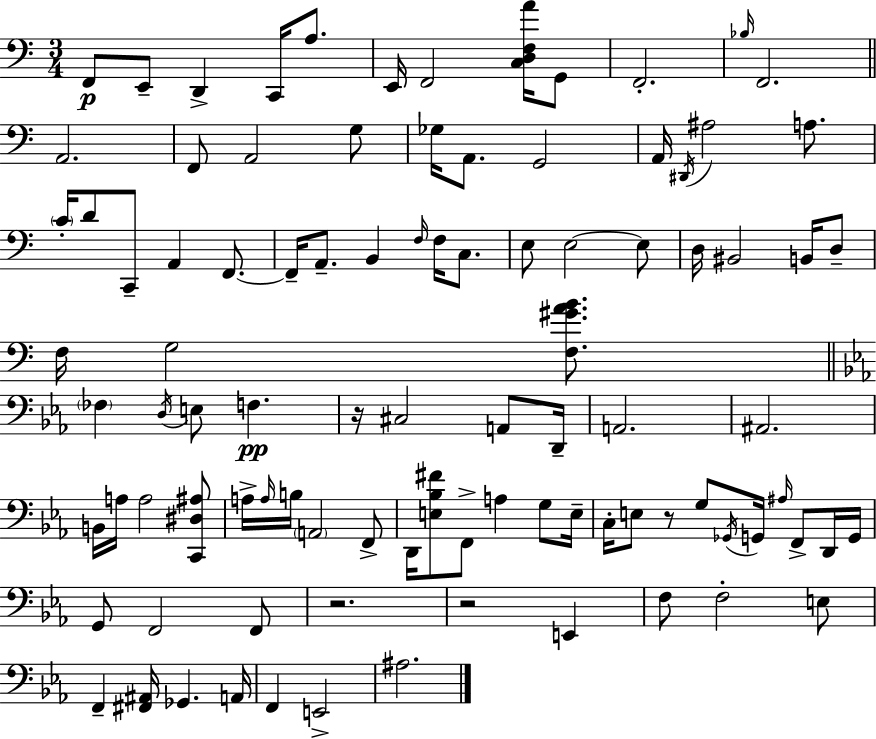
F2/e E2/e D2/q C2/s A3/e. E2/s F2/h [C3,D3,F3,A4]/s G2/e F2/h. {Bb3/s} F2/h. A2/h. F2/e A2/h G3/e Gb3/s A2/e. G2/h A2/s {D#2/s} A#3/h A3/e. C4/s D4/e C2/e A2/q F2/e. F2/s A2/e. B2/q {F3/s} F3/s C3/e. E3/e E3/h E3/e D3/s B#2/h B2/s D3/e F3/s G3/h [F3,G#4,A4,B4]/e. Fb3/q {D3/s} E3/e F3/q. R/s C#3/h A2/e D2/s A2/h. A#2/h. B2/s A3/s A3/h [C2,D#3,A#3]/e A3/s {A3/s} B3/s A2/h F2/e D2/s [E3,Bb3,F#4]/e F2/e A3/q G3/e E3/s C3/s E3/e R/e G3/e {Gb2/s} G2/s {A#3/s} F2/e D2/s G2/s G2/e F2/h F2/e R/h. R/h E2/q F3/e F3/h E3/e F2/q [F#2,A#2]/s Gb2/q. A2/s F2/q E2/h A#3/h.